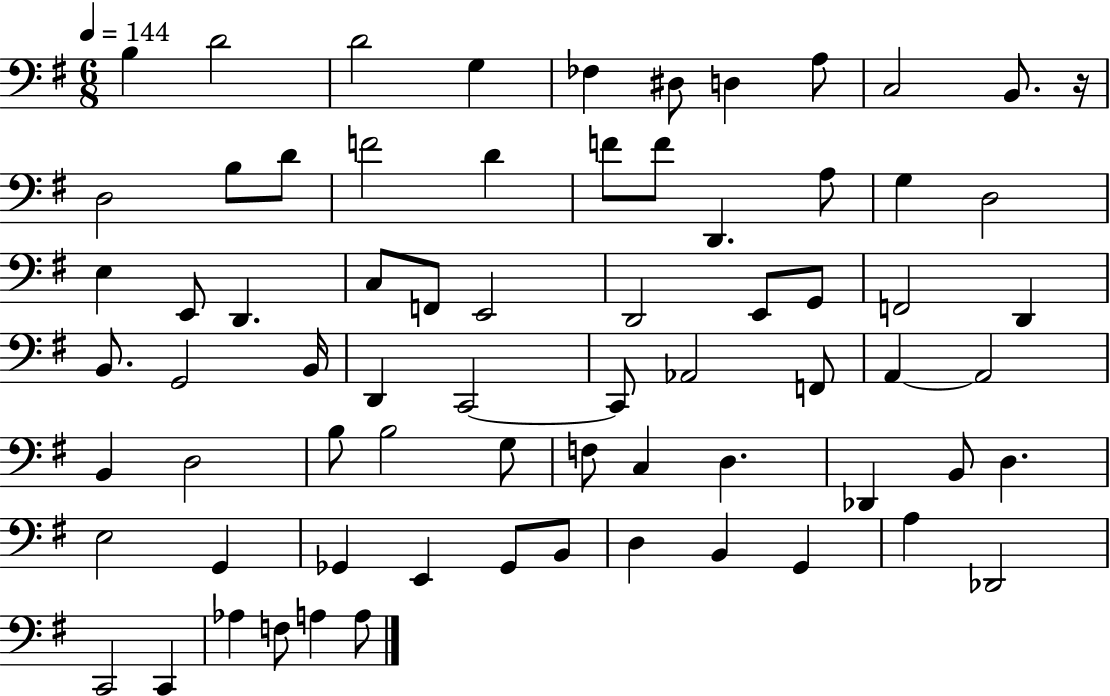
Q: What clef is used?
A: bass